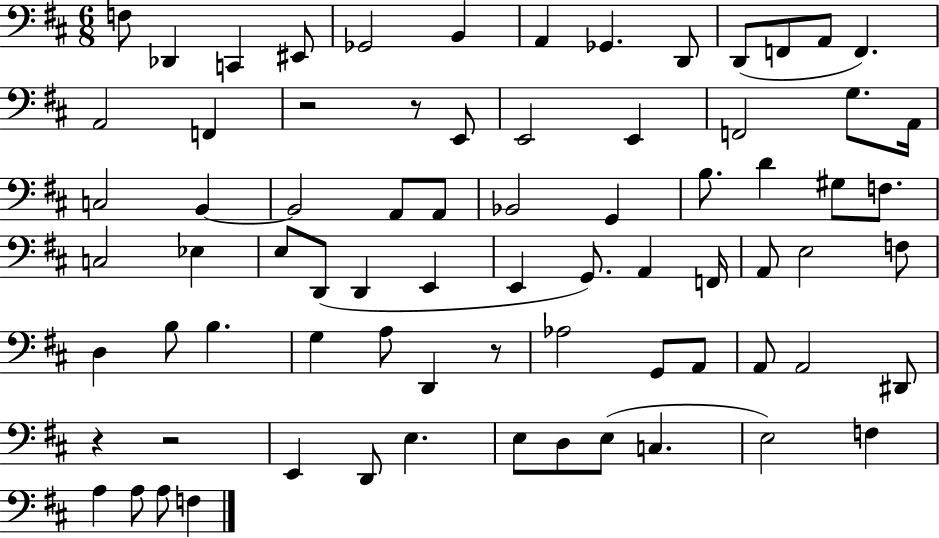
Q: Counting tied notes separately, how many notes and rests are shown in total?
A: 75